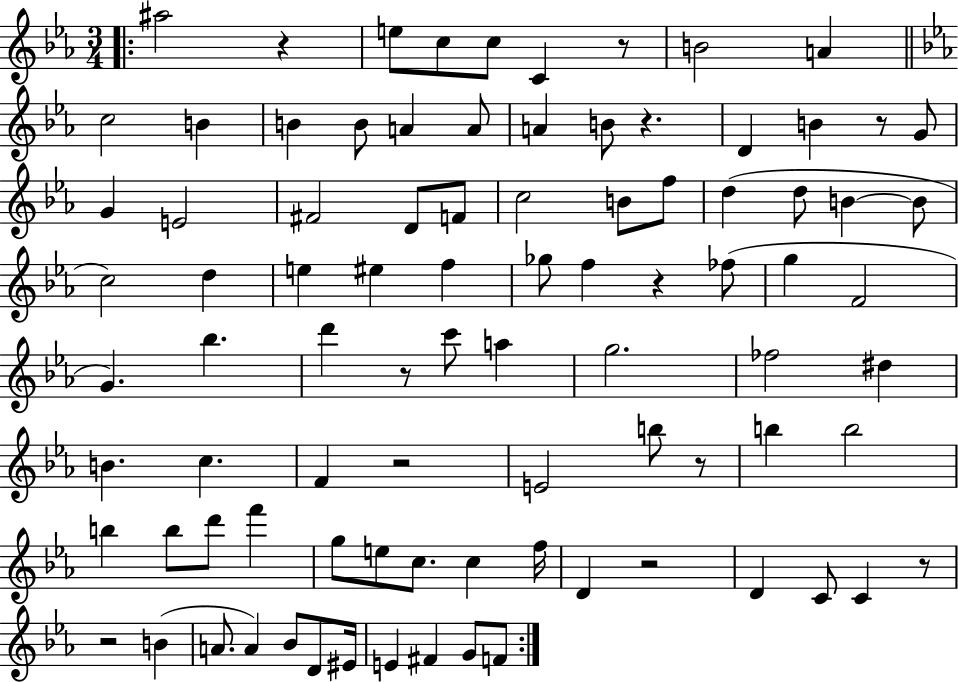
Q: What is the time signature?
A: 3/4